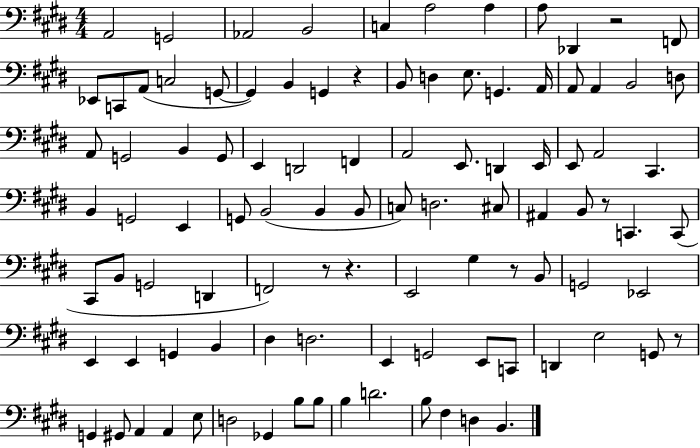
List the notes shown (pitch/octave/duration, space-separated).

A2/h G2/h Ab2/h B2/h C3/q A3/h A3/q A3/e Db2/q R/h F2/e Eb2/e C2/e A2/e C3/h G2/e G2/q B2/q G2/q R/q B2/e D3/q E3/e. G2/q. A2/s A2/e A2/q B2/h D3/e A2/e G2/h B2/q G2/e E2/q D2/h F2/q A2/h E2/e. D2/q E2/s E2/e A2/h C#2/q. B2/q G2/h E2/q G2/e B2/h B2/q B2/e C3/e D3/h. C#3/e A#2/q B2/e R/e C2/q. C2/e C#2/e B2/e G2/h D2/q F2/h R/e R/q. E2/h G#3/q R/e B2/e G2/h Eb2/h E2/q E2/q G2/q B2/q D#3/q D3/h. E2/q G2/h E2/e C2/e D2/q E3/h G2/e R/e G2/q G#2/e A2/q A2/q E3/e D3/h Gb2/q B3/e B3/e B3/q D4/h. B3/e F#3/q D3/q B2/q.